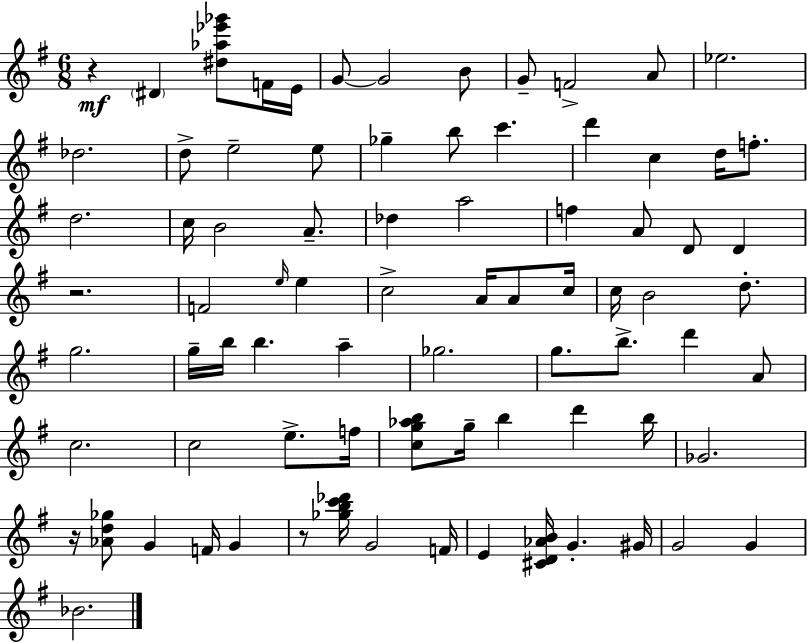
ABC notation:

X:1
T:
M:6/8
L:1/8
K:Em
!mf!z2 ^D2 [^d_a_e'_g'] =F/2 =E/2 | G- G4 B | !tenuto!G !accent!=F4 A | _e6 |
_d6 | !accent!d !tenuto!e4 e | !tenuto!_g2 b c'3 | d'2 c2 d/2 .=f3/2 |
d6 | c/2 B4 !tenuto!A3/2 | _d2 a4 | =f2 A D D2 |
z6 | =F4 {e/2} e2 | !accent!c4 A/2 A c/2 | c/2 B4 .d3/2 |
g6 | !tenuto!g/2 b/2 b3 !tenuto!a2 | _g6 | g3/2 !accent!b3/2 d'2 A |
c6 | c4 !accent!e3/2 =f/2 | [cg_ab] !tenuto!g/2 b2 d'2 b/2 | _G6 |
z/2 [_Ad_g] =G2 =F/2 =G2 | z [_gbc'_d']/2 =G4 =F/2 | E2 [^CD_AB]/2 .G3 ^G/2 | G4 G2 |
_B6 |]